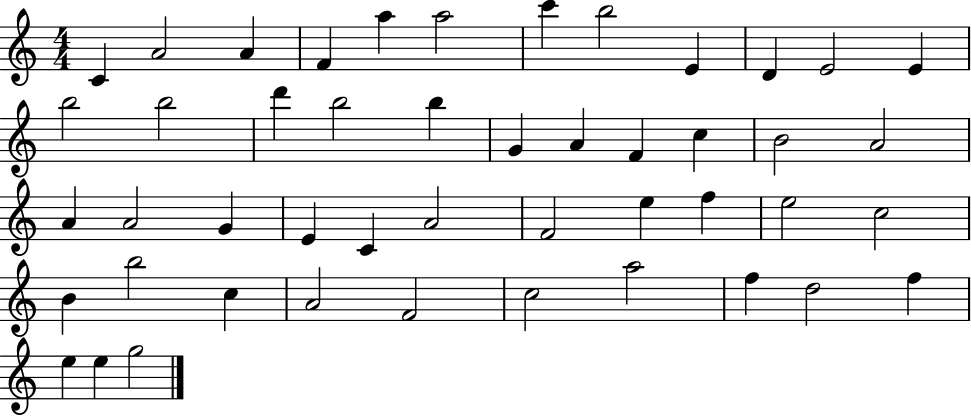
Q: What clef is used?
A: treble